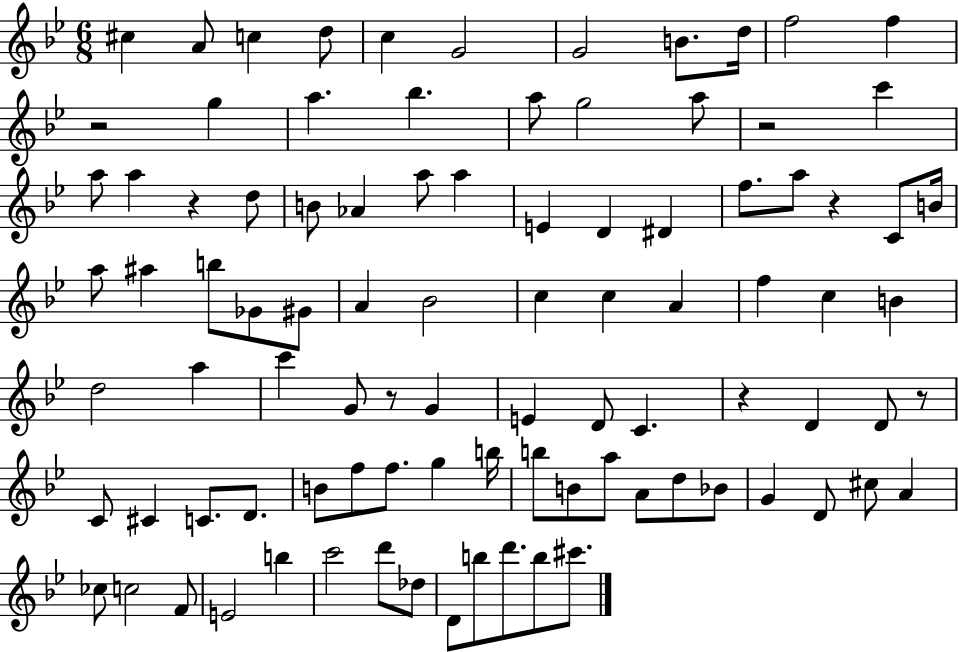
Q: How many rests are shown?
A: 7